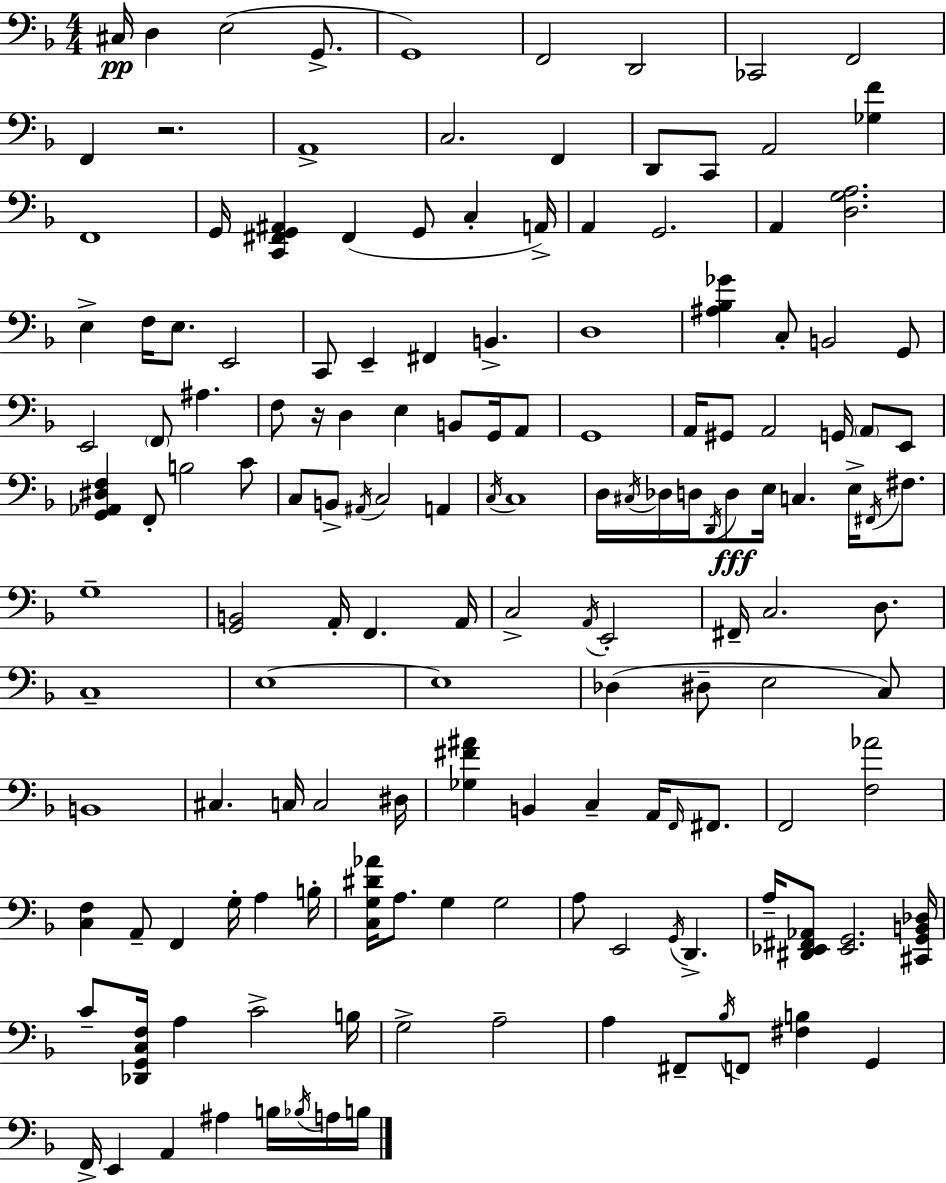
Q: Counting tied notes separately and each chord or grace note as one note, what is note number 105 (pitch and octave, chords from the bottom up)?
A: C3